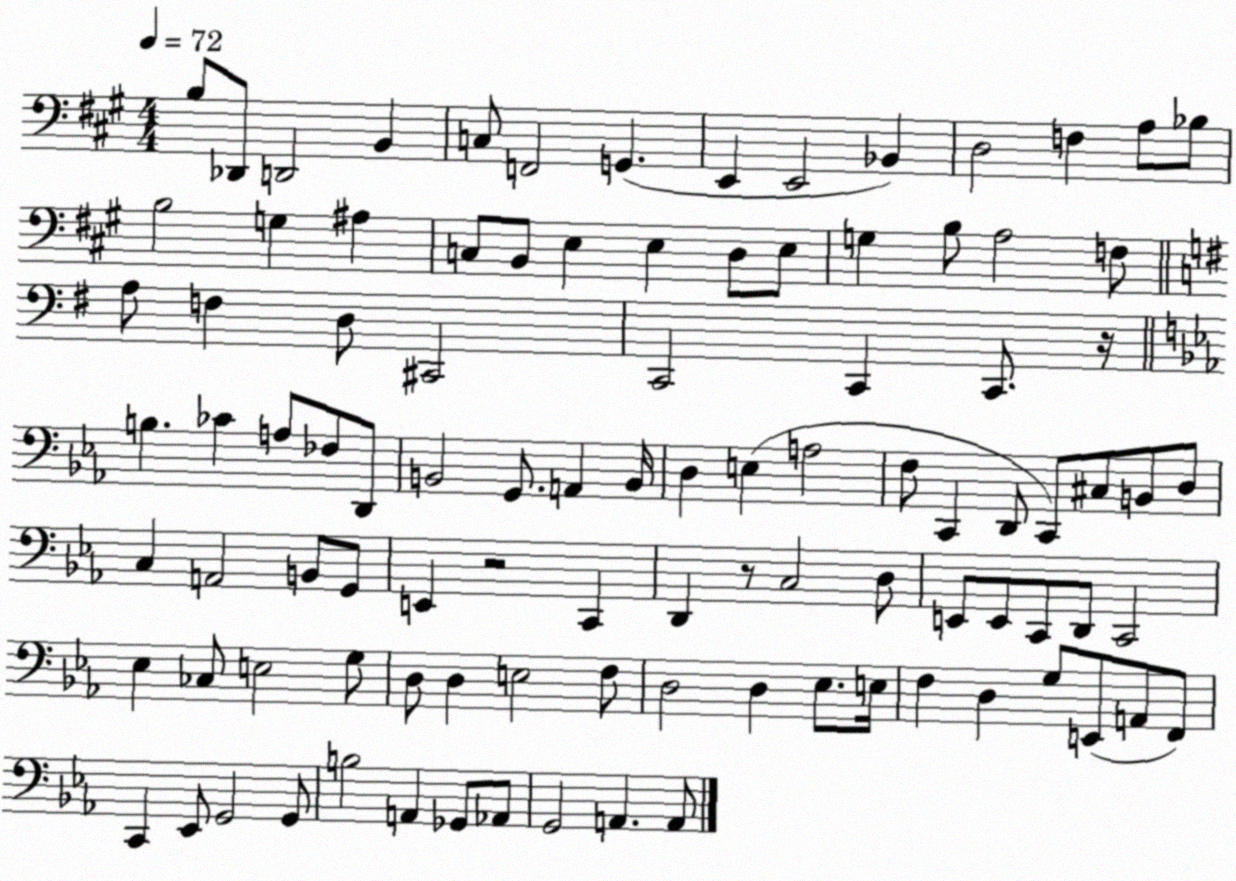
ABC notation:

X:1
T:
M:4/4
L:1/8
Q:1/4=72
K:A clef=bass
B, _D,, =D,,4 B,,2 | =C, =F,,4 (=G,,3 | E,,2 E,,4 _B,,2) | D,4 =F,2 A, _B, |
B,4 =G,2 ^A,2 | =C, B,, E,2 E,2 D, E, | =G,2 B, A,4 =F, ||
K:G clef=bass
A, =F,2 D, ^C,,4 | C,,4 C,,2 C,,3/2 z/2 ||
K:Eb clef=bass
=B,3 _C2 =A, _F, D,, | =B,,4 G,,3/2 =A,,2 =B,,/2 | D,2 (=E,2 =A,4 | F, C,,2 D,, C,,) ^C, =B,, D, |
C,2 =A,,4 =B,, G,, | =E,,2 z4 C,,2 | D,,2 z C,4 D, | =E,, =E,, C,, D,, C,,4 |
E,2 _C, =E,4 G, | D, D,2 =E,4 F, | D,4 D,2 E,3/2 =E,/2 | F,2 D,2 G, (=E,, =A,, F,,) |
C,,2 E,, G,,4 G,, | =B,4 =A,,2 _G,, _A,, | G,,4 =A,,3 =A,, |]